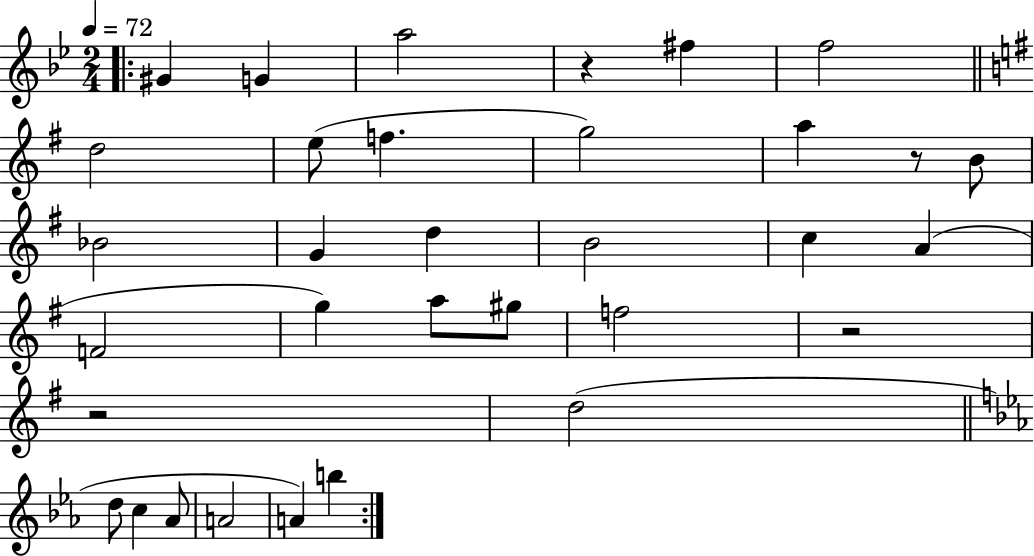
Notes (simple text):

G#4/q G4/q A5/h R/q F#5/q F5/h D5/h E5/e F5/q. G5/h A5/q R/e B4/e Bb4/h G4/q D5/q B4/h C5/q A4/q F4/h G5/q A5/e G#5/e F5/h R/h R/h D5/h D5/e C5/q Ab4/e A4/h A4/q B5/q